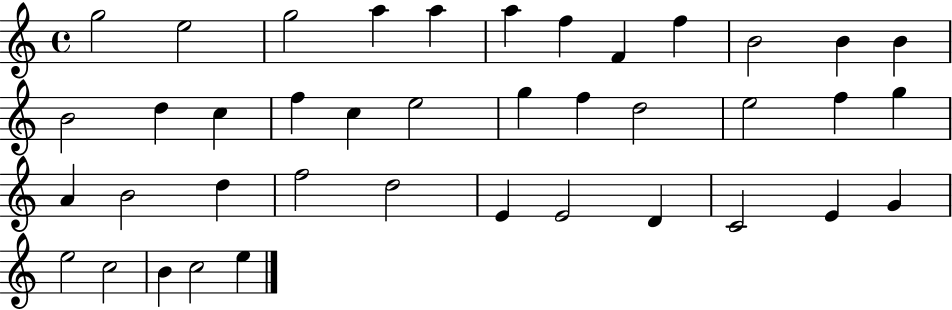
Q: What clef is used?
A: treble